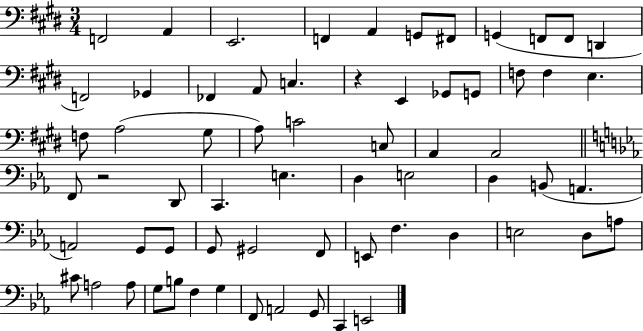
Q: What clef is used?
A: bass